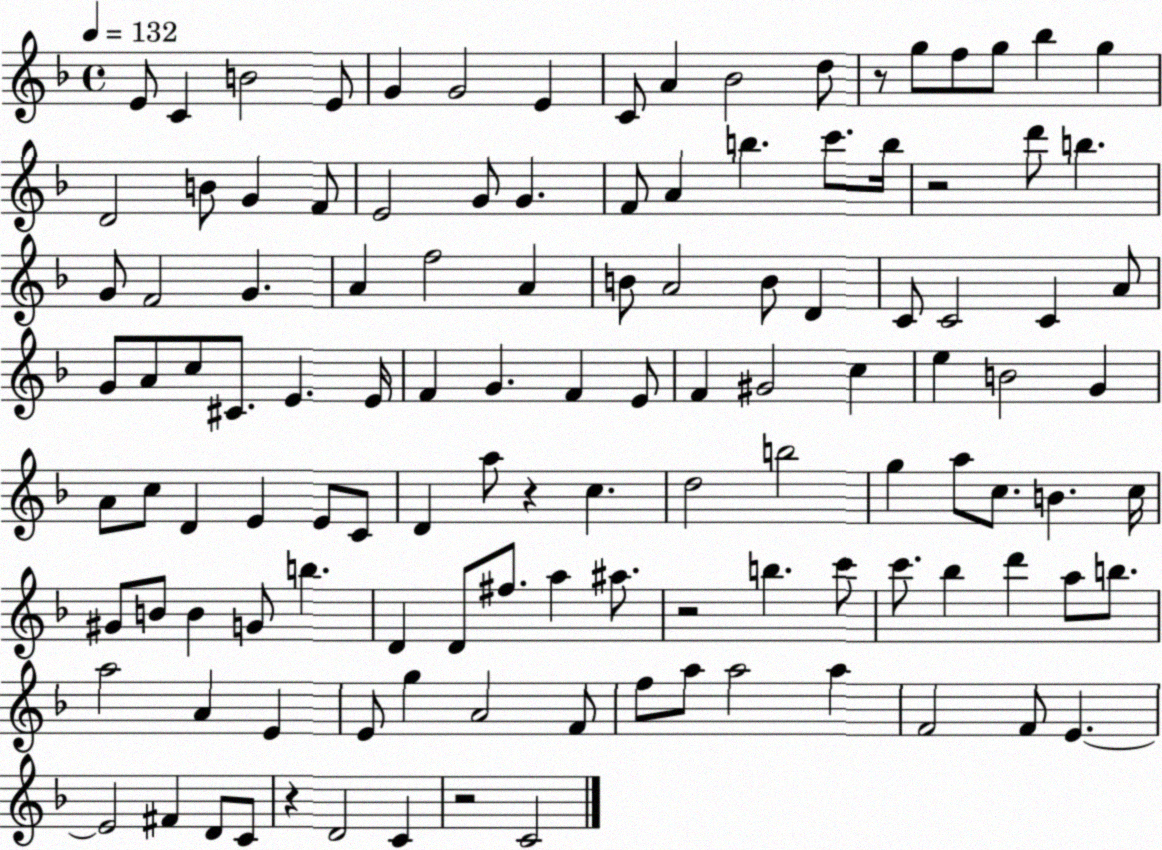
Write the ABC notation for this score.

X:1
T:
M:C
L:1/8
Q:1/4=132
K:F
E C2 =B4 E | G2 G4 E2 | C A2 B4 d | z g f g b2 g2 |
D4 =B G2 F | E4 G G3 | F A2 =b3 c'3/2 =b/2 | z4 d' =b3 |
G F4 G3 | A2 f4 A2 | =B A4 =B D2 | C C4 C2 A |
G A c ^C3/2 E3 E/2 | F2 G3 F2 E | F2 ^G4 c2 | e2 =B4 G2 |
A c D2 E2 E C | D2 a z2 c3 | d4 =b4 | g2 a c3/2 =B3 c/2 |
^G =B =B2 =G =b3 | D2 D ^f3/2 a2 ^a3/2 | z4 =b3 c' | c'3/2 b2 d'2 a =b3/2 |
a4 A2 E2 | E g2 A4 F | f a a4 a2 | F4 F E3- |
E4 ^F2 D C | z2 D4 C2 | z4 C4 |]